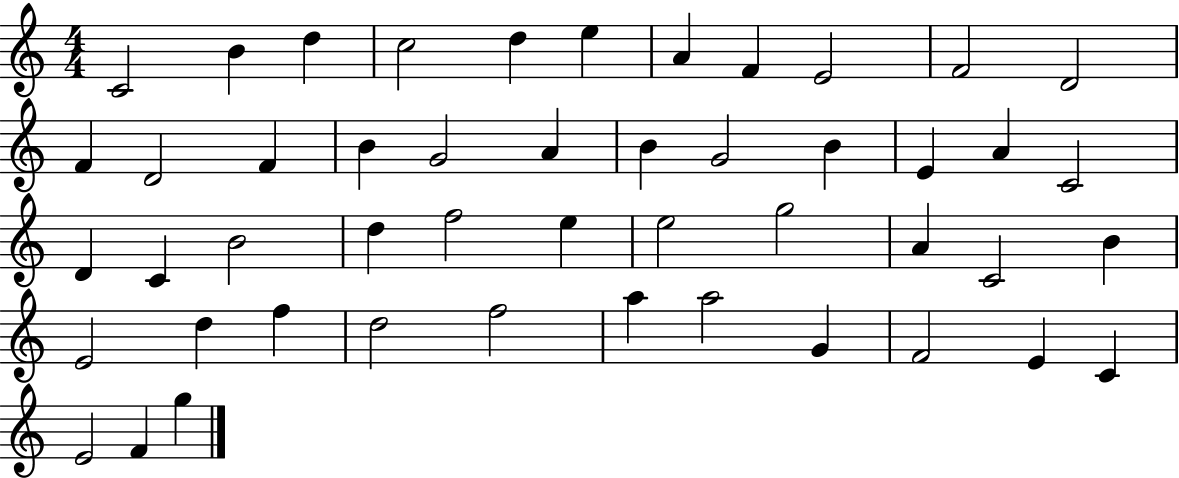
C4/h B4/q D5/q C5/h D5/q E5/q A4/q F4/q E4/h F4/h D4/h F4/q D4/h F4/q B4/q G4/h A4/q B4/q G4/h B4/q E4/q A4/q C4/h D4/q C4/q B4/h D5/q F5/h E5/q E5/h G5/h A4/q C4/h B4/q E4/h D5/q F5/q D5/h F5/h A5/q A5/h G4/q F4/h E4/q C4/q E4/h F4/q G5/q